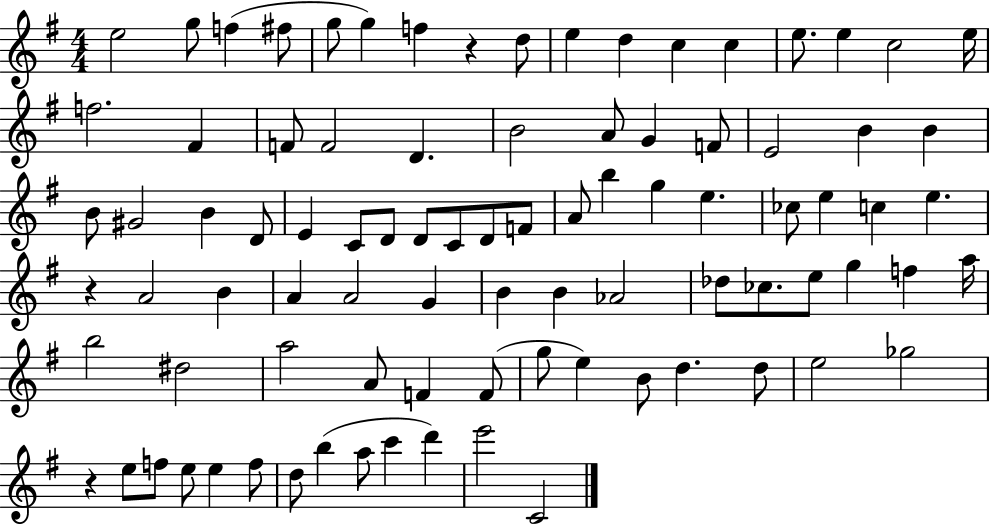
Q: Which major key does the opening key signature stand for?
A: G major